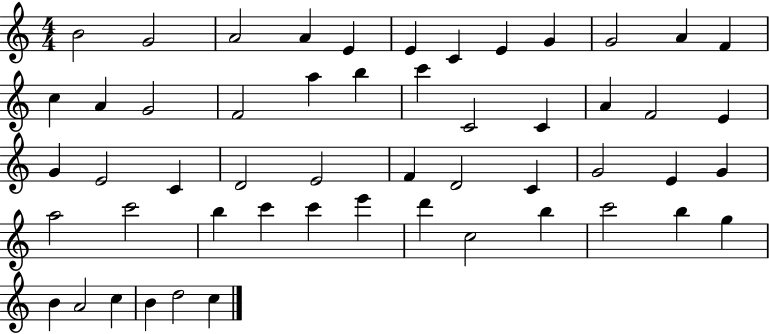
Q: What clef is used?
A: treble